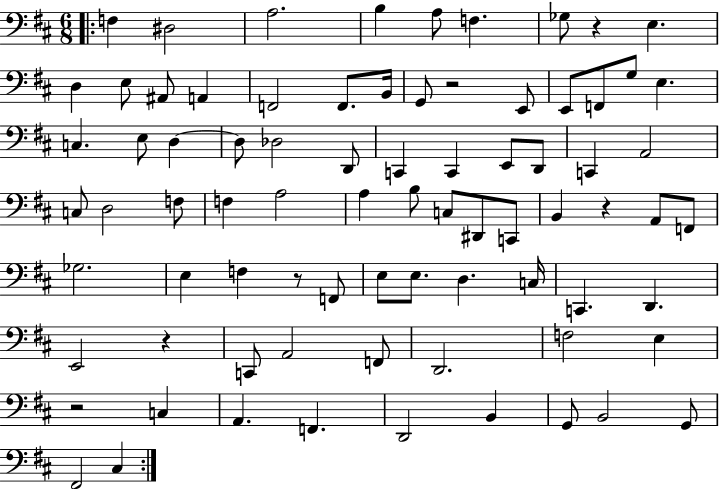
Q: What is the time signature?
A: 6/8